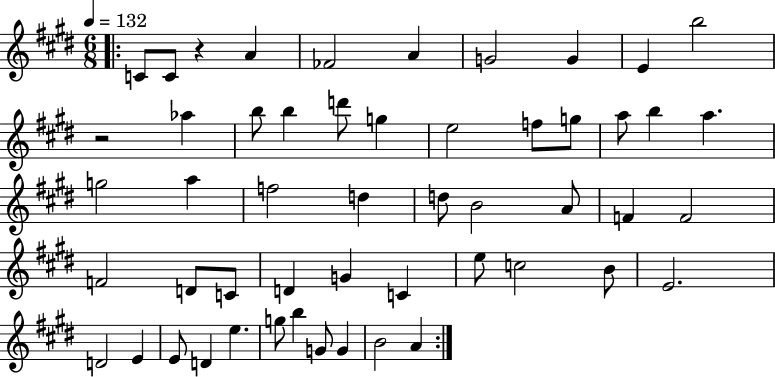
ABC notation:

X:1
T:
M:6/8
L:1/8
Q:1/4=132
K:E
|: =C =C z2 A2 | _F4 A2 | =G4 =G2 | E2 b4 |
z4 _a2 | b b2 =d' =g2 | e4 =f =g | a b2 a3 |
=g4 a2 | =f4 =d2 | =d B4 A | =F2 =F4 |
=F4 =D =C | =D2 =G2 =C2 | e =c4 B | E6 |
=D4 E2 | E =D2 e3 | =g b2 =G =G2 | B4 A2 :|